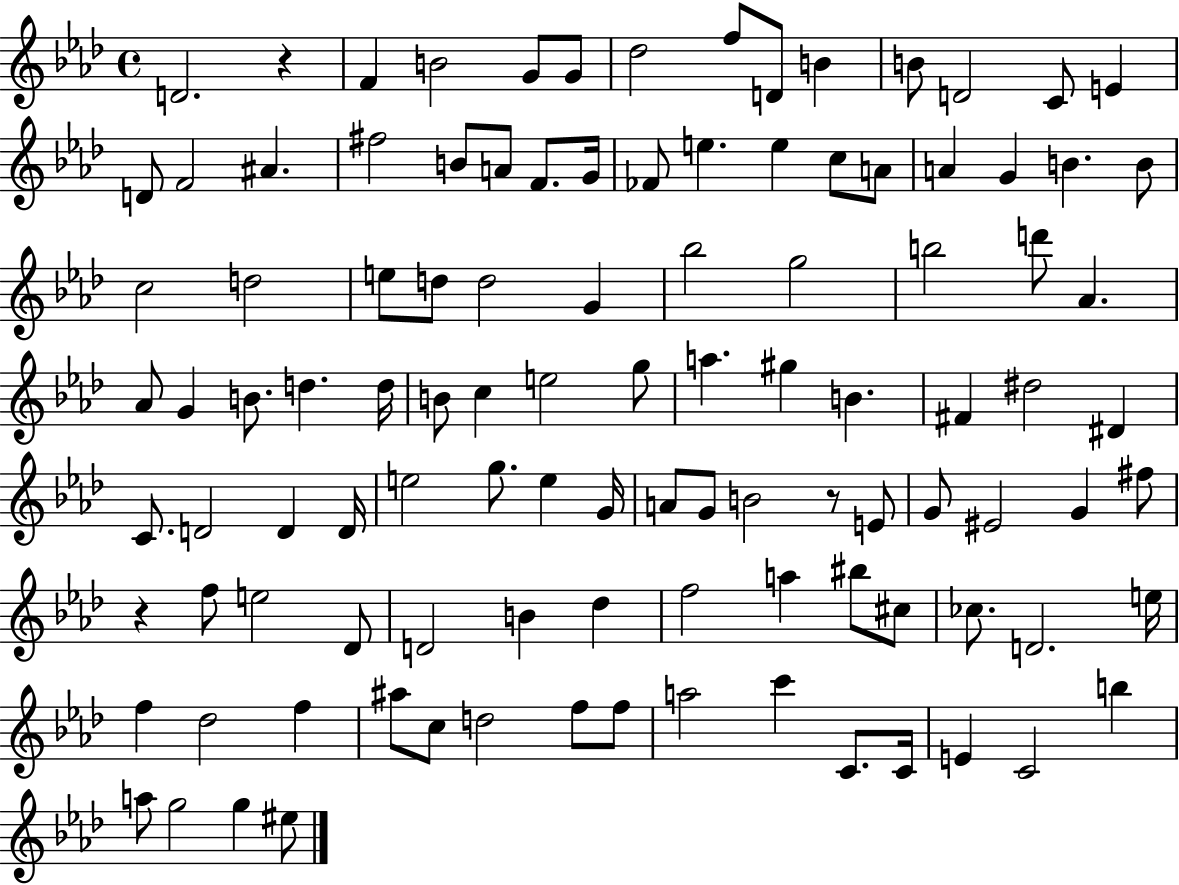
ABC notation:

X:1
T:
M:C
L:1/8
K:Ab
=D6 z2 | F2 =B4 G G | d4 f =D =B2 | =B =D4 C =E2 |
=D F4 ^A3 | ^f4 =B =A =F3/2 G/2 | _F =e3 =e2 c =A | =A2 G2 =B3 =B |
c4 =d4 | =e =d =d4 G2 | b4 g4 | =b4 =d' A3 |
A G2 =B3/2 =d3 =d/2 | =B c2 =e4 g | =a3 ^g2 =B3 | ^F2 ^d4 ^D2 |
C3/2 =D4 =D2 =D/2 | =e4 g3/2 =e2 G/2 | =A G =B4 z =E | G ^E4 G2 ^f |
z2 f =e4 D | =D4 =B2 _d2 | f4 =a2 ^b ^c | _c3/2 =D6 =e/2 |
f2 d4 f2 | ^a c =d4 f f | =a4 c'2 C3/2 C/2 | =E2 C4 =b2 |
=a g4 g2 ^e |]